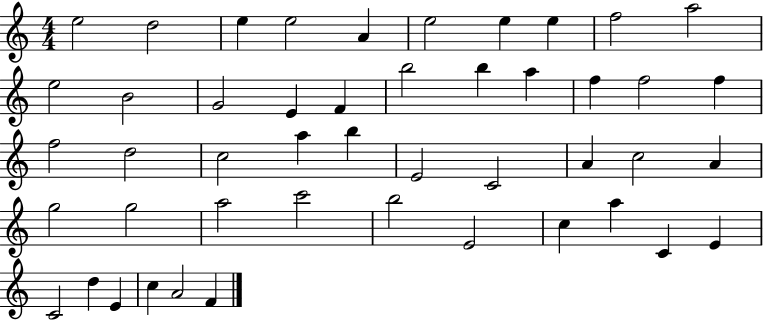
E5/h D5/h E5/q E5/h A4/q E5/h E5/q E5/q F5/h A5/h E5/h B4/h G4/h E4/q F4/q B5/h B5/q A5/q F5/q F5/h F5/q F5/h D5/h C5/h A5/q B5/q E4/h C4/h A4/q C5/h A4/q G5/h G5/h A5/h C6/h B5/h E4/h C5/q A5/q C4/q E4/q C4/h D5/q E4/q C5/q A4/h F4/q